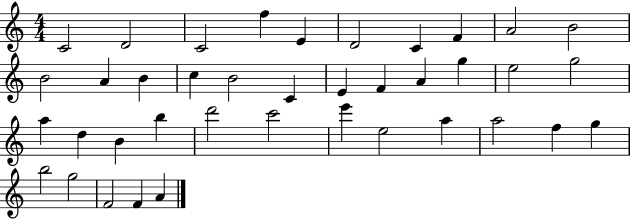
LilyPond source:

{
  \clef treble
  \numericTimeSignature
  \time 4/4
  \key c \major
  c'2 d'2 | c'2 f''4 e'4 | d'2 c'4 f'4 | a'2 b'2 | \break b'2 a'4 b'4 | c''4 b'2 c'4 | e'4 f'4 a'4 g''4 | e''2 g''2 | \break a''4 d''4 b'4 b''4 | d'''2 c'''2 | e'''4 e''2 a''4 | a''2 f''4 g''4 | \break b''2 g''2 | f'2 f'4 a'4 | \bar "|."
}